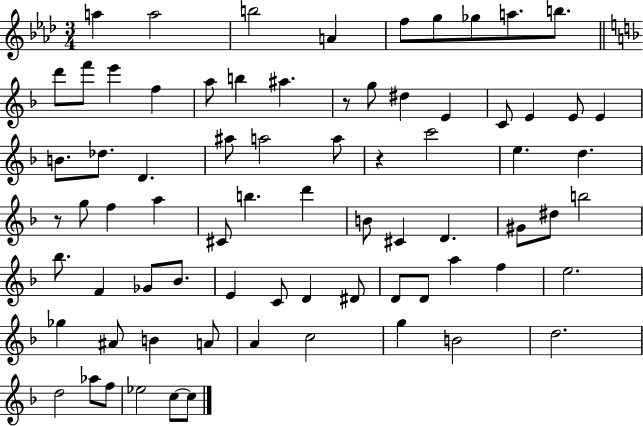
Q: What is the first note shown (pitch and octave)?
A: A5